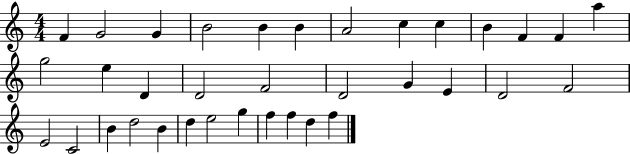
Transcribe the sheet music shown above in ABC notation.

X:1
T:
M:4/4
L:1/8
K:C
F2 G4 G2 | B4 B2 B2 | A4 c2 c2 | B2 F2 F2 a2 |
g4 e2 D2 | D4 F4 | D4 G2 E2 | D4 F4 |
E4 C4 | B2 d4 B2 | d2 e4 g2 | f2 f2 d2 f2 |]